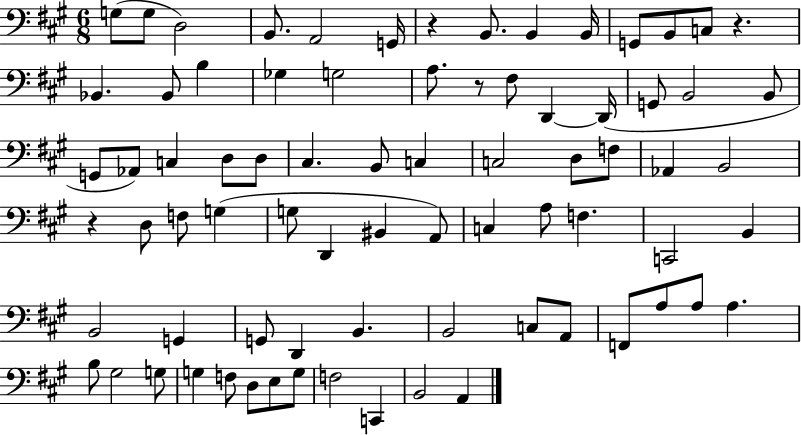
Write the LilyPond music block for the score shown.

{
  \clef bass
  \numericTimeSignature
  \time 6/8
  \key a \major
  g8( g8 d2) | b,8. a,2 g,16 | r4 b,8. b,4 b,16 | g,8 b,8 c8 r4. | \break bes,4. bes,8 b4 | ges4 g2 | a8. r8 fis8 d,4~ d,16( | g,8 b,2 b,8 | \break g,8 aes,8) c4 d8 d8 | cis4. b,8 c4 | c2 d8 f8 | aes,4 b,2 | \break r4 d8 f8 g4( | g8 d,4 bis,4 a,8) | c4 a8 f4. | c,2 b,4 | \break b,2 g,4 | g,8 d,4 b,4. | b,2 c8 a,8 | f,8 a8 a8 a4. | \break b8 gis2 g8 | g4 f8 d8 e8 g8 | f2 c,4 | b,2 a,4 | \break \bar "|."
}